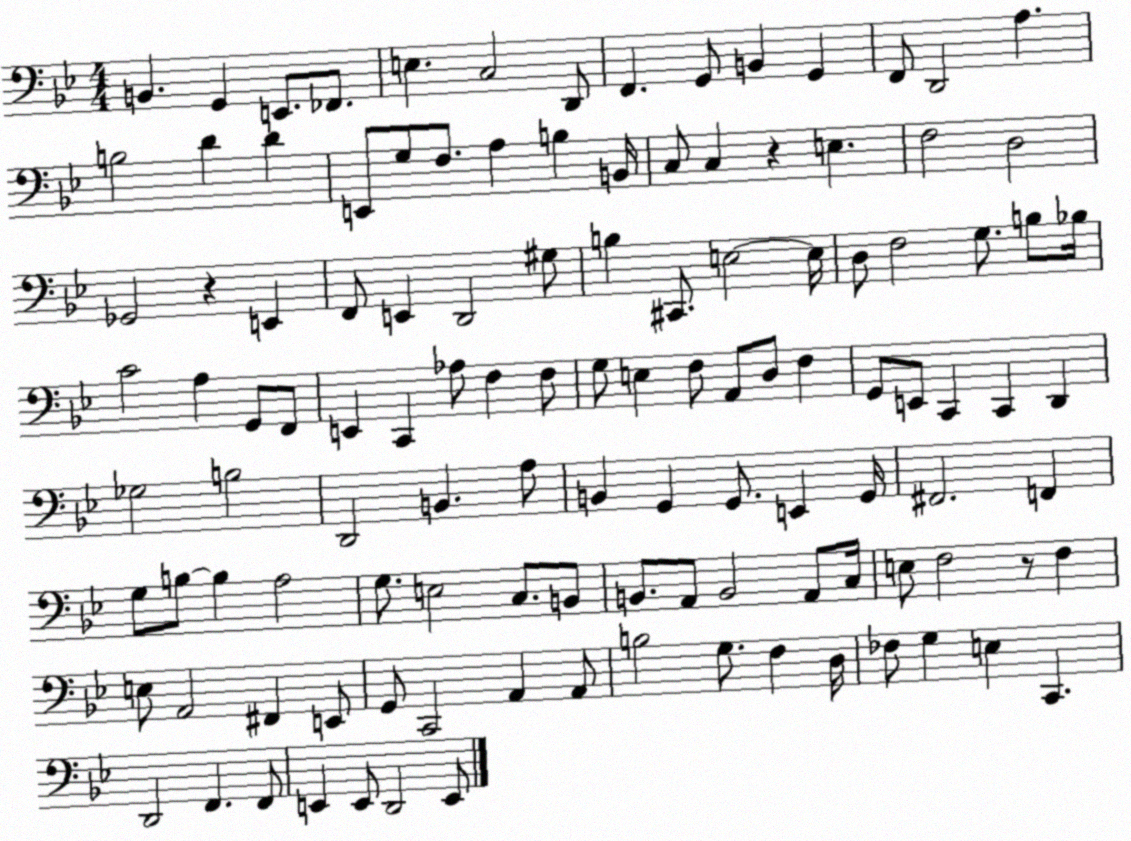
X:1
T:
M:4/4
L:1/8
K:Bb clef=bass
=B,,3 G,,2 =E,,3/2 _F,,3/2 | =E,3 C,4 D,, | F,,3 G,, =B,,2 G,,2 | F,, D,,4 A,3 |
=B,4 D2 D2 | =E,, G, F,3/2 A,2 =B,2 =B,,/2 | C, C,2 z2 =E,3 | F,4 D,4 |
_G,,4 z2 =E,,2 | F,, =E,,2 D,,4 ^G, | =B,2 ^C,,3/2 =E,4- =E,/2 | D, F,4 G,3/2 =B, _B,/2 |
C4 A,2 G,, F,, | =E,,2 C,,2 _A, F,2 F, | G, =E,2 F, A,, D, F,2 | G,, =E,, C,,2 C,,2 D,,2 |
_G,4 =B,4 | D,,4 =B,,3 A, | =B,,2 G,,2 G,,3/2 =E,,2 G,,/2 | ^F,,6 =F,,2 |
G, =B,- =B,2 A,4 | G,3/2 =E,4 C,3/2 =B,, | =B,,3/2 A,, =B,,4 A,, C,/2 | =E, F,4 z F,2 |
=E, A,,4 ^F,,2 =E,, | G,, C,,4 A,,2 A,, | =B,4 G,3/2 F,2 D,/2 | _F, G,2 =E,2 C,,3 |
D,,4 F,,3 F,, | =E,,2 =E,, D,,4 =E,, |]